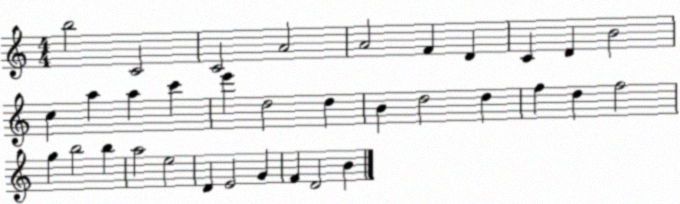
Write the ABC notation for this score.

X:1
T:
M:4/4
L:1/8
K:C
b4 C4 | C4 A4 | A4 F2 D2 | C2 D2 B4 |
c2 a2 a2 c'2 | e'2 d4 d2 | B2 d4 d2 | f2 d2 f4 |
g2 b4 b2 | a4 e4 | D2 E4 G2 | F2 D4 B2 |]